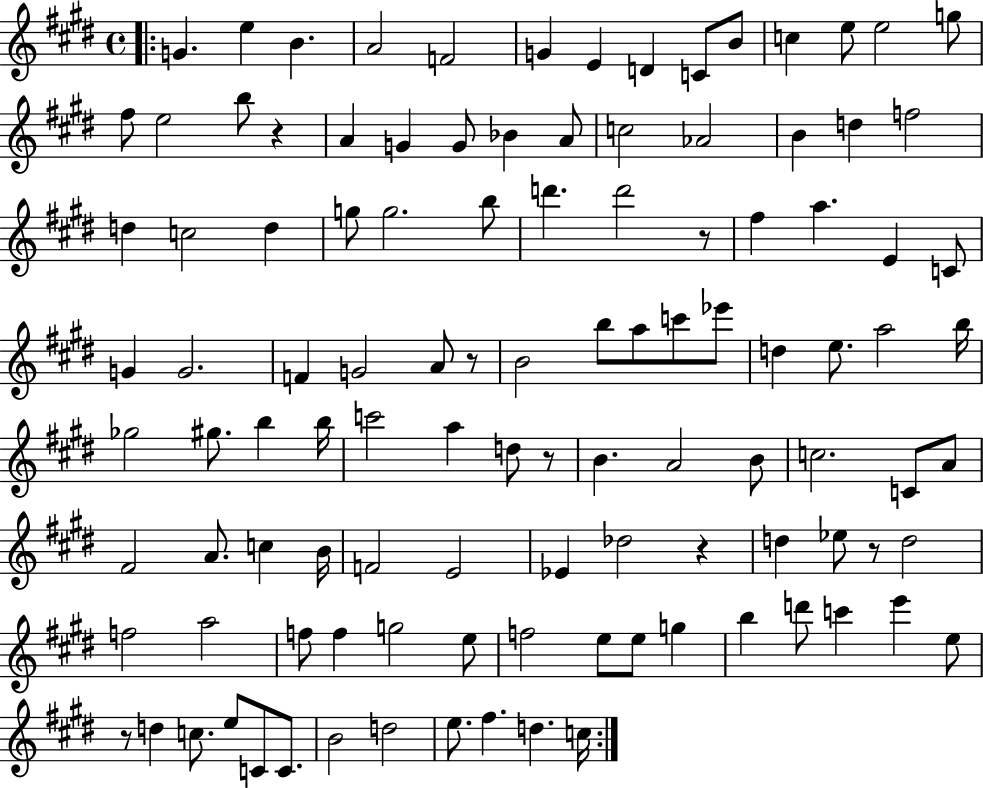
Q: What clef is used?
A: treble